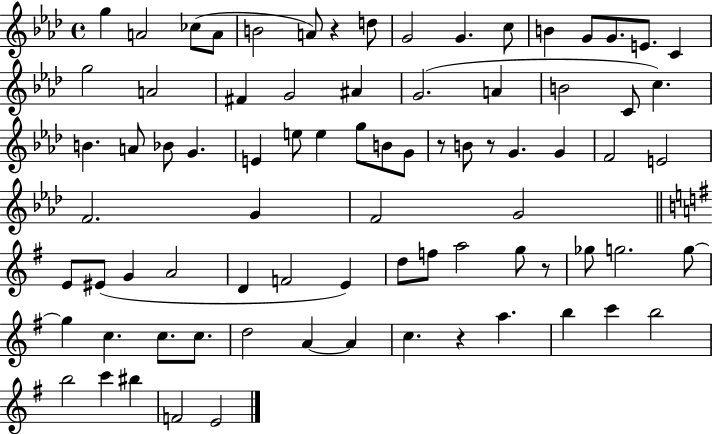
X:1
T:
M:C
L:1/8
K:Ab
g2 =A4 (_c =A | =B4 =A) z2 =d | G4 G3 c | =B2 G G3/2 =E3/2 C2 |
g4 =A4 | ^F2 G4 ^A2 | (G6 =A2 | =B4 C c3) |
=B3 =A _B G3 | =E2 =e =e2 g =B G | z =B z G3 G2 | F4 =E4 |
F6 G2 | F4 G4 ||
K:Em
E (^E G2 A4 | D2 =F4 E2) | d =f a4 g z | _g =g6 =g- |
g2 c3 c3/2 c3/2 | d4 A2- A2 | c3 z2 a3 | b2 c'2 b4 |
b4 c'2 ^b2 | =F4 E4 |]